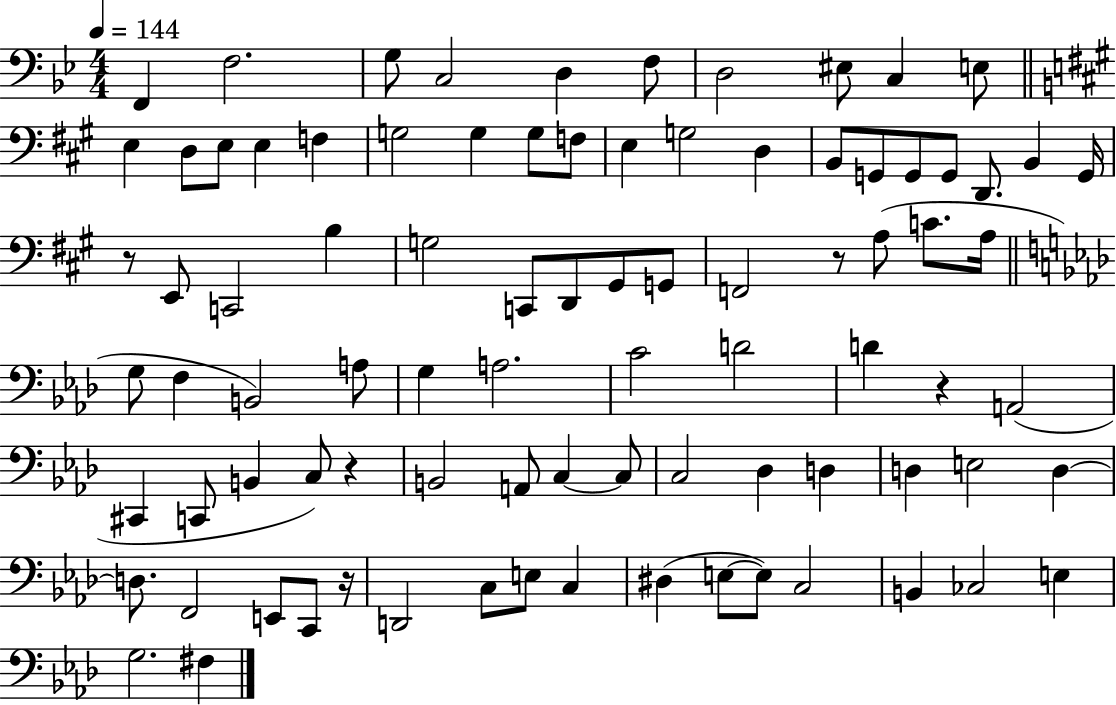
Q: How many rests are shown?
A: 5